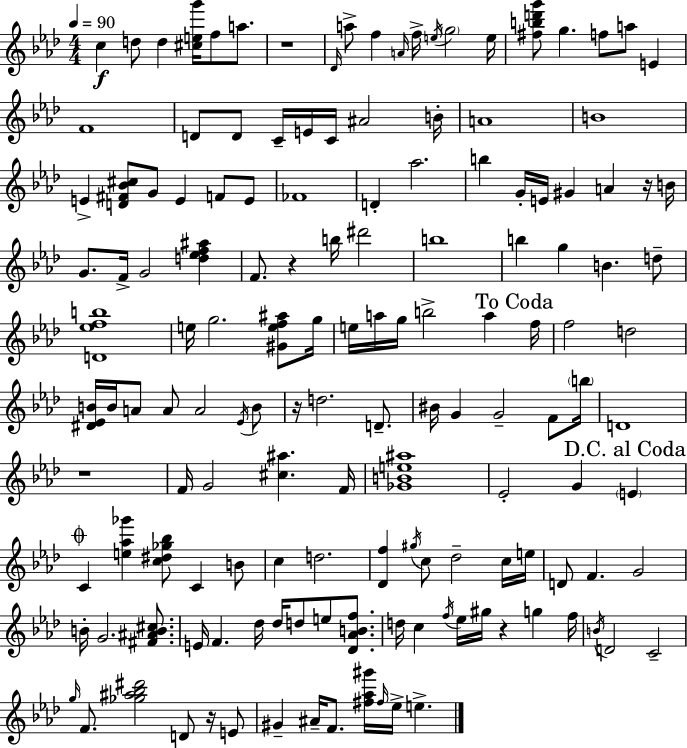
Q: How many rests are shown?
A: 7